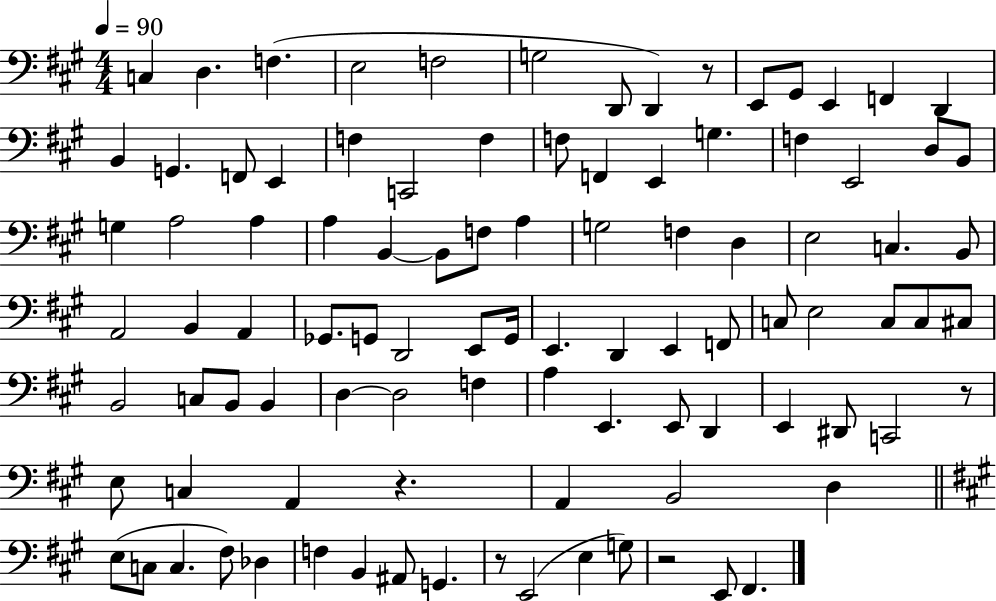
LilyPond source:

{
  \clef bass
  \numericTimeSignature
  \time 4/4
  \key a \major
  \tempo 4 = 90
  c4 d4. f4.( | e2 f2 | g2 d,8 d,4) r8 | e,8 gis,8 e,4 f,4 d,4 | \break b,4 g,4. f,8 e,4 | f4 c,2 f4 | f8 f,4 e,4 g4. | f4 e,2 d8 b,8 | \break g4 a2 a4 | a4 b,4~ b,8 f8 a4 | g2 f4 d4 | e2 c4. b,8 | \break a,2 b,4 a,4 | ges,8. g,8 d,2 e,8 g,16 | e,4. d,4 e,4 f,8 | c8 e2 c8 c8 cis8 | \break b,2 c8 b,8 b,4 | d4~ d2 f4 | a4 e,4. e,8 d,4 | e,4 dis,8 c,2 r8 | \break e8 c4 a,4 r4. | a,4 b,2 d4 | \bar "||" \break \key a \major e8( c8 c4. fis8) des4 | f4 b,4 ais,8 g,4. | r8 e,2( e4 g8) | r2 e,8 fis,4. | \break \bar "|."
}